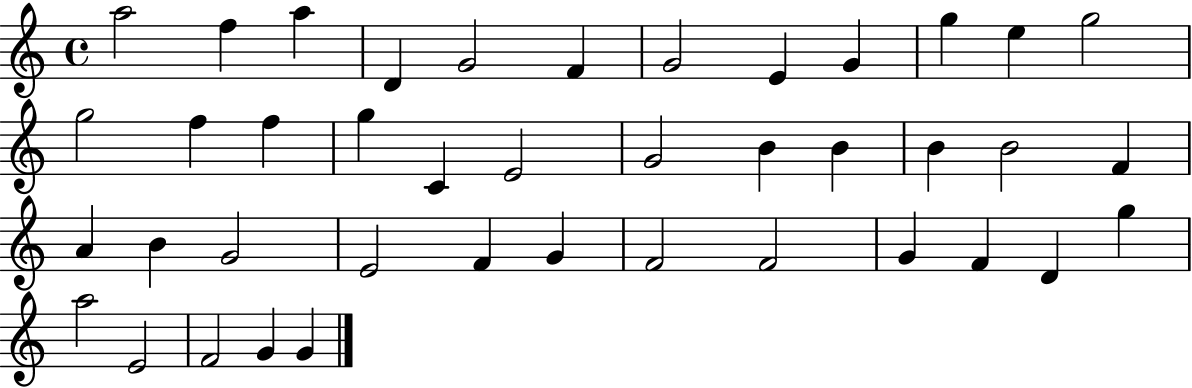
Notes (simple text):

A5/h F5/q A5/q D4/q G4/h F4/q G4/h E4/q G4/q G5/q E5/q G5/h G5/h F5/q F5/q G5/q C4/q E4/h G4/h B4/q B4/q B4/q B4/h F4/q A4/q B4/q G4/h E4/h F4/q G4/q F4/h F4/h G4/q F4/q D4/q G5/q A5/h E4/h F4/h G4/q G4/q